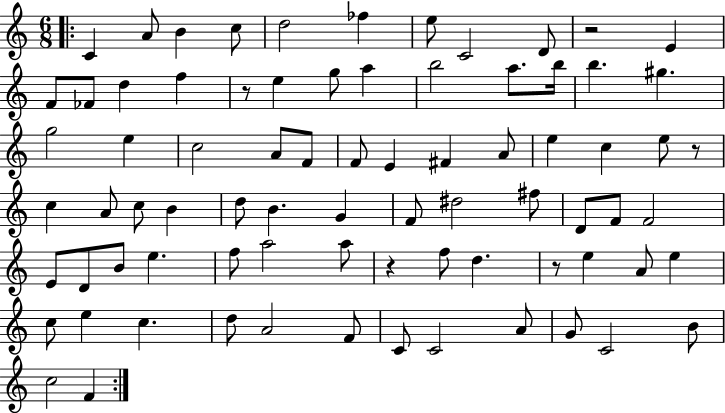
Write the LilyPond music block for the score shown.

{
  \clef treble
  \numericTimeSignature
  \time 6/8
  \key c \major
  \repeat volta 2 { \bar ".|:" c'4 a'8 b'4 c''8 | d''2 fes''4 | e''8 c'2 d'8 | r2 e'4 | \break f'8 fes'8 d''4 f''4 | r8 e''4 g''8 a''4 | b''2 a''8. b''16 | b''4. gis''4. | \break g''2 e''4 | c''2 a'8 f'8 | f'8 e'4 fis'4 a'8 | e''4 c''4 e''8 r8 | \break c''4 a'8 c''8 b'4 | d''8 b'4. g'4 | f'8 dis''2 fis''8 | d'8 f'8 f'2 | \break e'8 d'8 b'8 e''4. | f''8 a''2 a''8 | r4 f''8 d''4. | r8 e''4 a'8 e''4 | \break c''8 e''4 c''4. | d''8 a'2 f'8 | c'8 c'2 a'8 | g'8 c'2 b'8 | \break c''2 f'4 | }
}